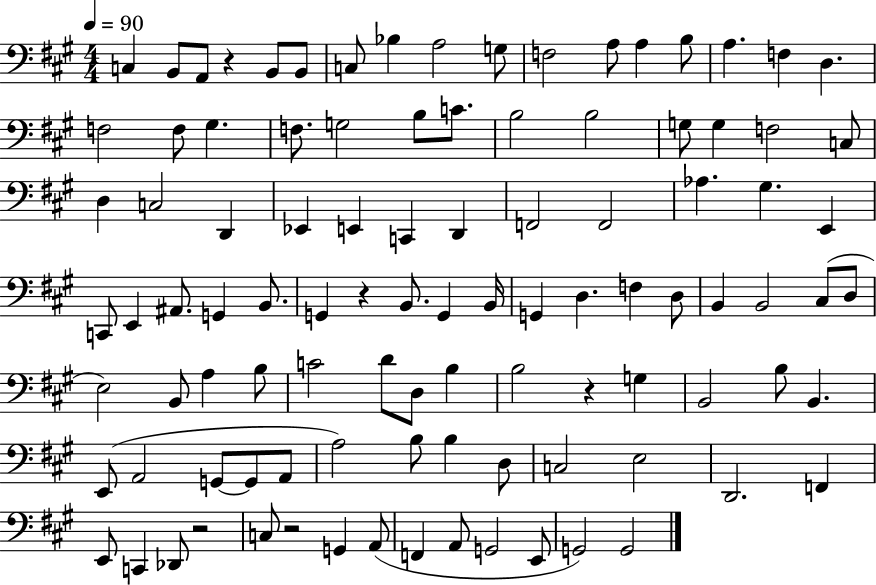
C3/q B2/e A2/e R/q B2/e B2/e C3/e Bb3/q A3/h G3/e F3/h A3/e A3/q B3/e A3/q. F3/q D3/q. F3/h F3/e G#3/q. F3/e. G3/h B3/e C4/e. B3/h B3/h G3/e G3/q F3/h C3/e D3/q C3/h D2/q Eb2/q E2/q C2/q D2/q F2/h F2/h Ab3/q. G#3/q. E2/q C2/e E2/q A#2/e. G2/q B2/e. G2/q R/q B2/e. G2/q B2/s G2/q D3/q. F3/q D3/e B2/q B2/h C#3/e D3/e E3/h B2/e A3/q B3/e C4/h D4/e D3/e B3/q B3/h R/q G3/q B2/h B3/e B2/q. E2/e A2/h G2/e G2/e A2/e A3/h B3/e B3/q D3/e C3/h E3/h D2/h. F2/q E2/e C2/q Db2/e R/h C3/e R/h G2/q A2/e F2/q A2/e G2/h E2/e G2/h G2/h